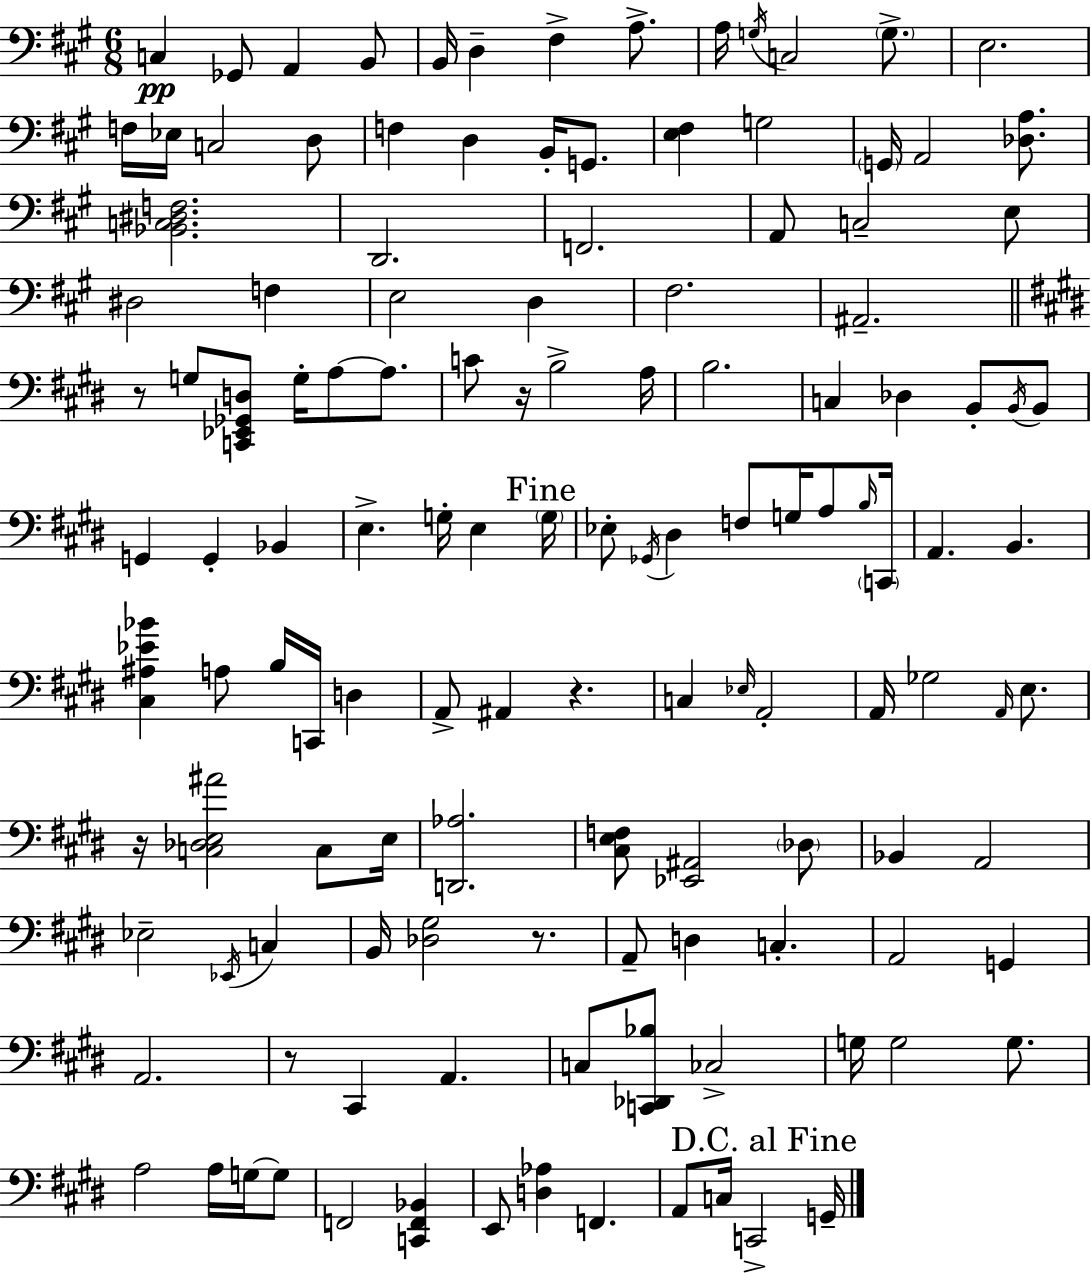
{
  \clef bass
  \numericTimeSignature
  \time 6/8
  \key a \major
  c4\pp ges,8 a,4 b,8 | b,16 d4-- fis4-> a8.-> | a16 \acciaccatura { g16 } c2 \parenthesize g8.-> | e2. | \break f16 ees16 c2 d8 | f4 d4 b,16-. g,8. | <e fis>4 g2 | \parenthesize g,16 a,2 <des a>8. | \break <bes, c dis f>2. | d,2. | f,2. | a,8 c2-- e8 | \break dis2 f4 | e2 d4 | fis2. | ais,2.-- | \break \bar "||" \break \key e \major r8 g8 <c, ees, ges, d>8 g16-. a8~ a8. | c'8 r16 b2-> a16 | b2. | c4 des4 b,8-. \acciaccatura { b,16 } b,8 | \break g,4 g,4-. bes,4 | e4.-> g16-. e4 \parenthesize g16 | \once \override Score.RehearsalMark.break-visibility = #begin-of-line-invisible \once \override Score.RehearsalMark.self-alignment-X = #RIGHT \mark "Fine" ees8-. \acciaccatura { ges,16 } dis4 f8 g16 a8 \grace { b16 } \parenthesize c,16 | a,4. b,4. | \break <cis ais ees' bes'>4 a8 b16 c,16 d4 | a,8-> ais,4 r4. | c4 \grace { ees16 } a,2-. | a,16 ges2 \grace { a,16 } e8. | \break r16 <c des e ais'>2 c8 e16 | <d, aes>2. | <cis e f>8 <ees, ais,>2 \parenthesize des8 | bes,4 a,2 | \break ees2-- \acciaccatura { ees,16 } c4 | b,16 <des gis>2 r8. | a,8-- d4 c4.-. | a,2 g,4 | \break a,2. | r8 cis,4 a,4. | c8 <c, des, bes>8 ces2-> | g16 g2 g8. | \break a2 a16 g16~ g8 | f,2 <c, f, bes,>4 | e,8 <d aes>4 f,4. | a,8 c16 c,2-> g,16-- | \break \once \override Score.RehearsalMark.break-visibility = #begin-of-line-invisible \once \override Score.RehearsalMark.self-alignment-X = #RIGHT \mark "D.C. al Fine" \bar "|."
}